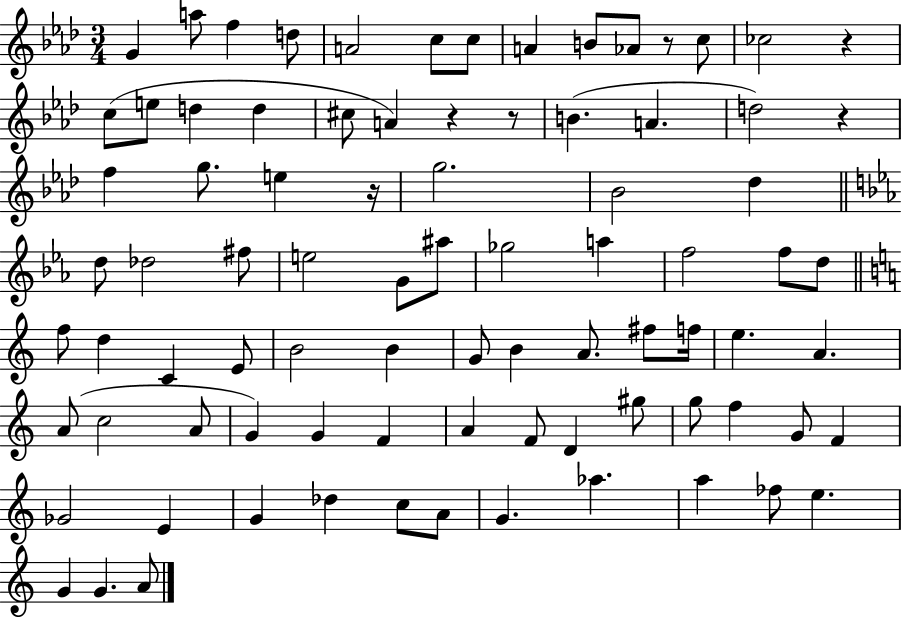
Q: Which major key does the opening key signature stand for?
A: Ab major